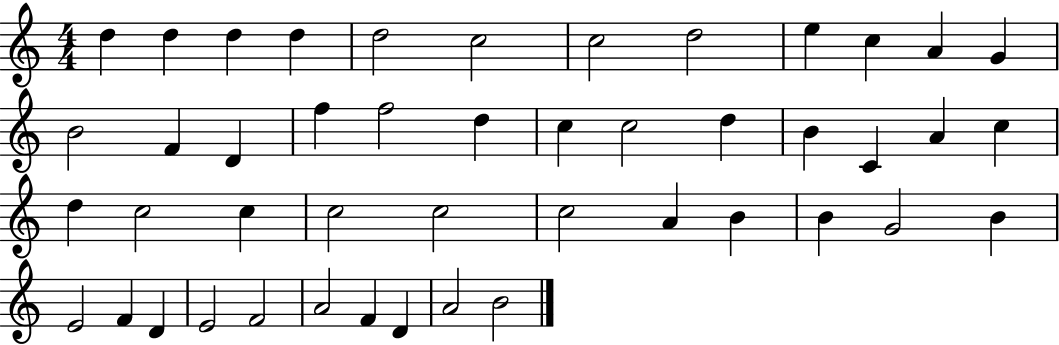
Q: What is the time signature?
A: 4/4